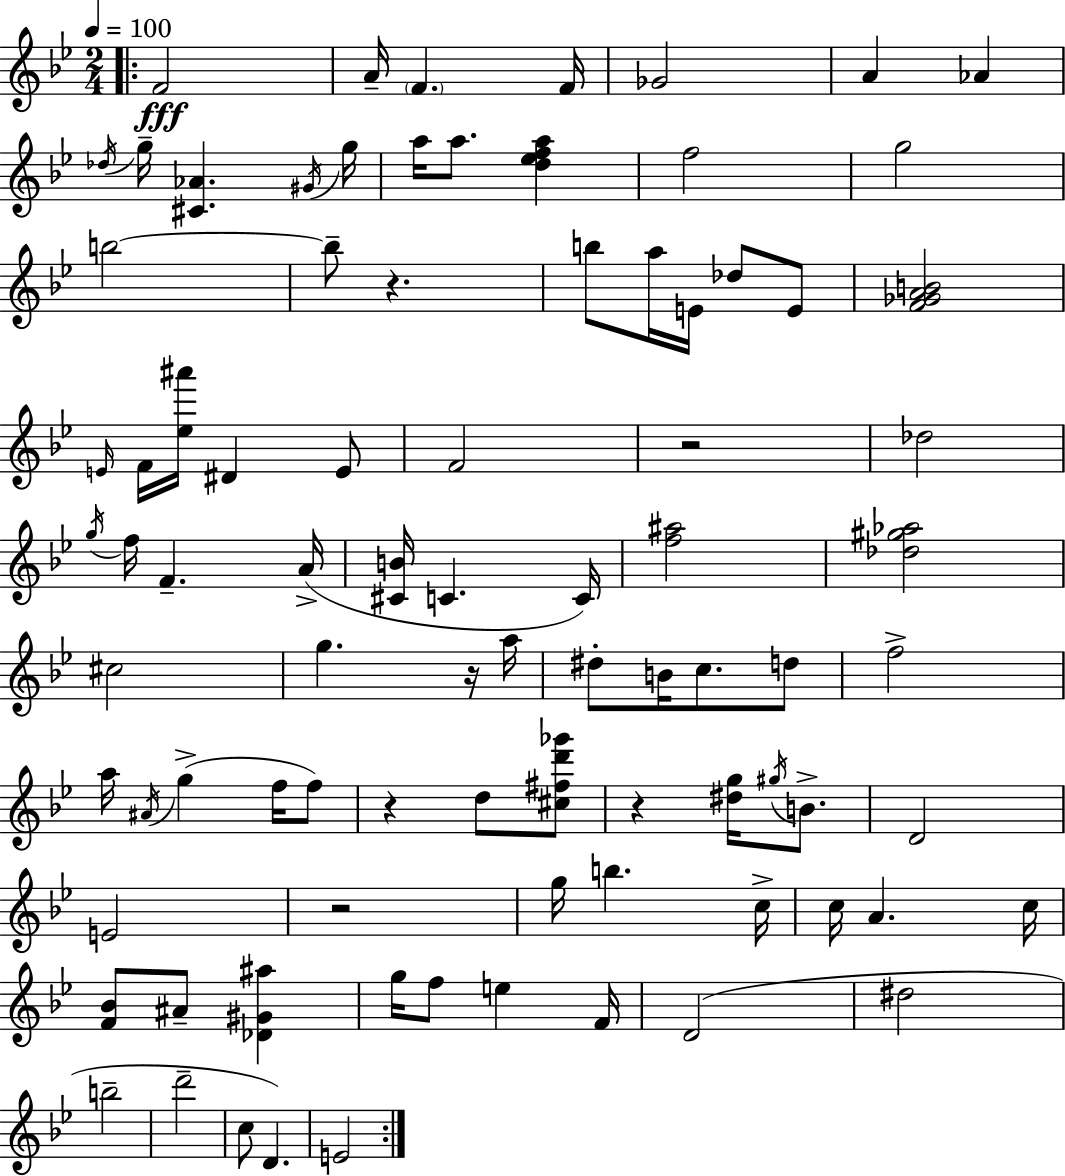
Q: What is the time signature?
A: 2/4